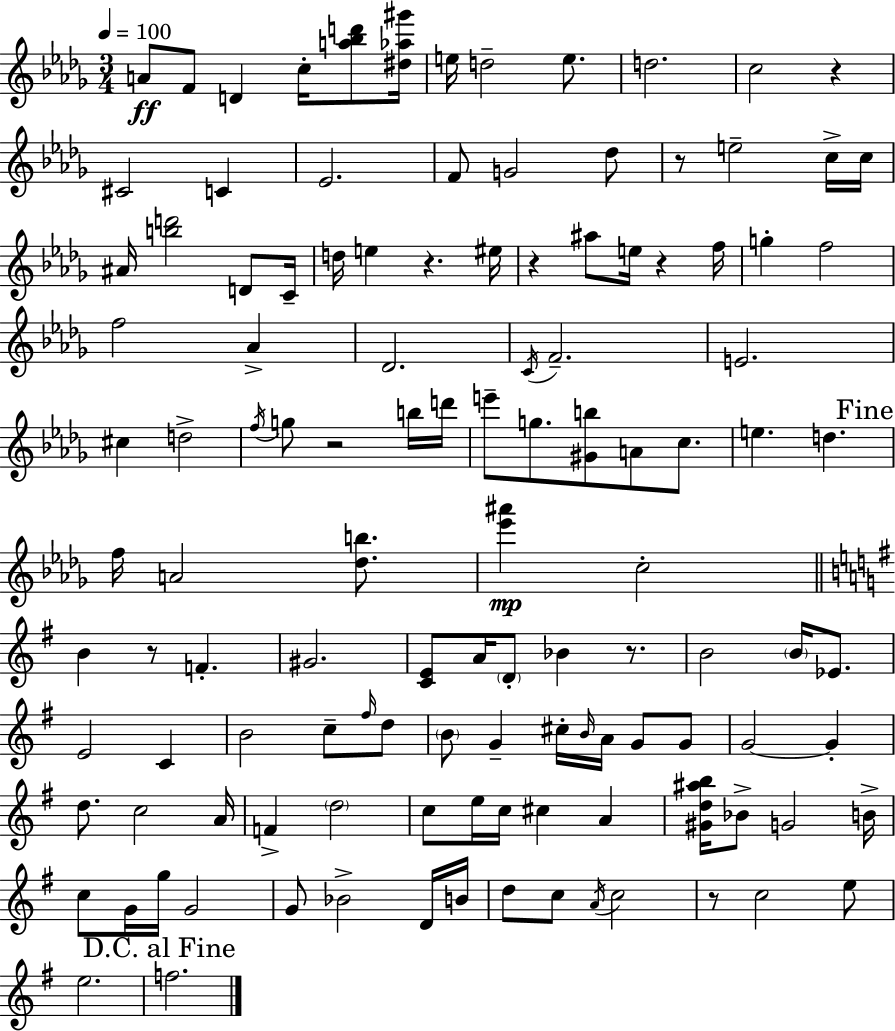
A4/e F4/e D4/q C5/s [A5,Bb5,D6]/e [D#5,Ab5,G#6]/s E5/s D5/h E5/e. D5/h. C5/h R/q C#4/h C4/q Eb4/h. F4/e G4/h Db5/e R/e E5/h C5/s C5/s A#4/s [B5,D6]/h D4/e C4/s D5/s E5/q R/q. E#5/s R/q A#5/e E5/s R/q F5/s G5/q F5/h F5/h Ab4/q Db4/h. {C4/s} F4/h. E4/h. C#5/q D5/h {F5/s} G5/e R/h B5/s D6/s E6/e G5/e. [G#4,B5]/e A4/e C5/e. E5/q. D5/q. F5/s A4/h [Db5,B5]/e. [Eb6,A#6]/q C5/h B4/q R/e F4/q. G#4/h. [C4,E4]/e A4/s D4/e Bb4/q R/e. B4/h B4/s Eb4/e. E4/h C4/q B4/h C5/e {F#5/s} D5/e B4/e G4/q C#5/s {B4/s} A4/s G4/e G4/e G4/h G4/q D5/e. C5/h A4/s F4/q D5/h C5/e E5/s C5/s C#5/q A4/q [G#4,D5,A#5,B5]/s Bb4/e G4/h B4/s C5/e G4/s G5/s G4/h G4/e Bb4/h D4/s B4/s D5/e C5/e {A4/s} C5/h R/e C5/h E5/e E5/h. F5/h.